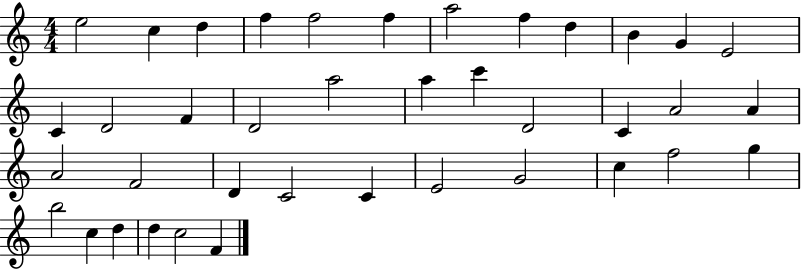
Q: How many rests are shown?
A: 0